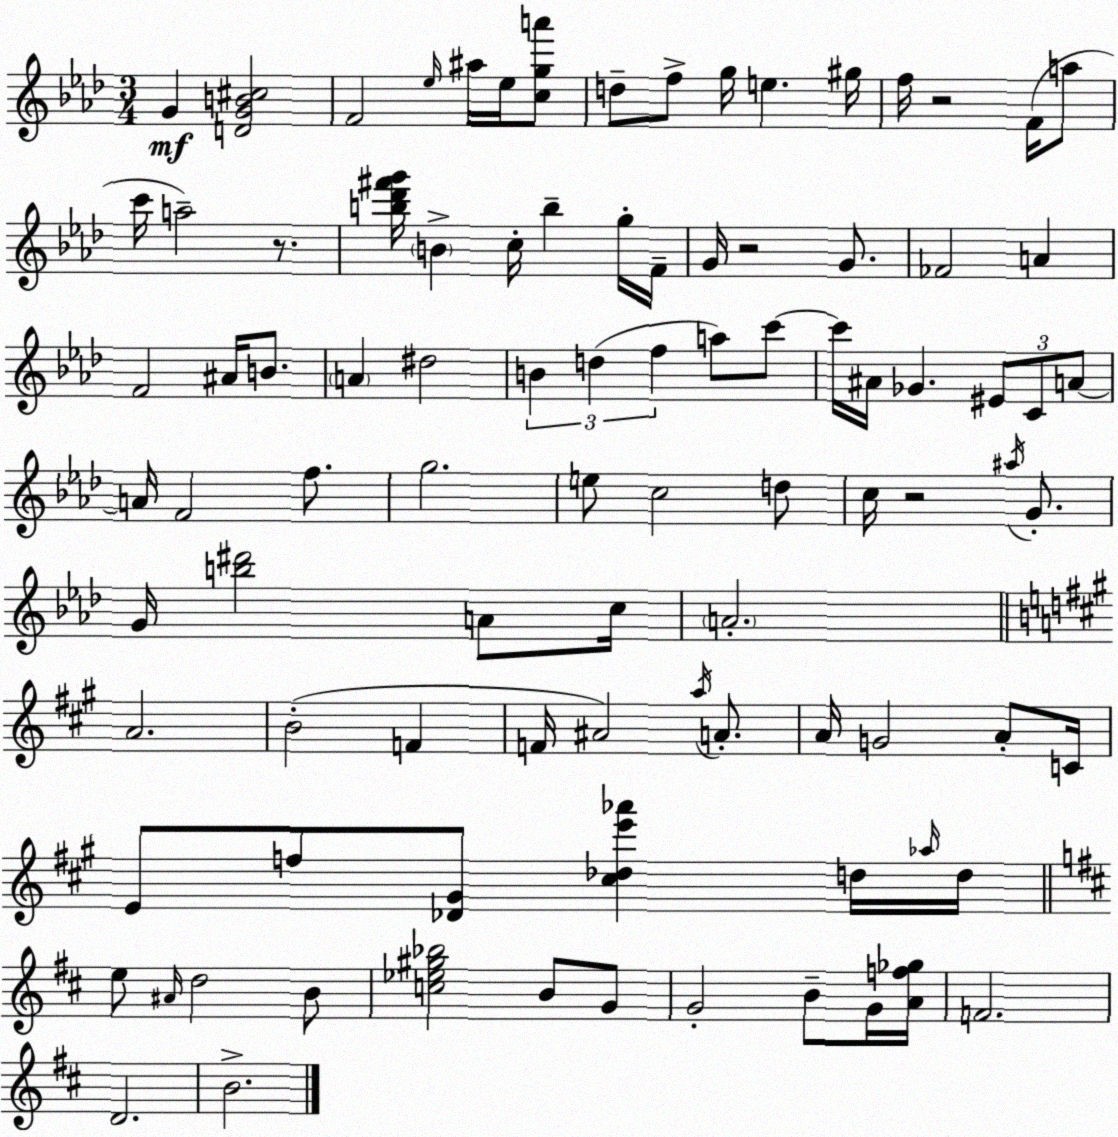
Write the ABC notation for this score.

X:1
T:
M:3/4
L:1/8
K:Fm
!mf!G2 [=DG=B^c]4 | F4 {e/2} ^a/2 e/2 [cg=a'] | !tenuto!=d !accent!f g/2 =e3 ^g/2 | f/2 z4 (F/2 =a |
c'/2 !tenuto!=a4) z3/2 | [=bd'^f'g']/2 !accent!=B2 .c/2 !tenuto!=b2 .g/2 !tenuto!=F/2 | G/2 z4 G3/2 | _F4 =A2 |
F4 ^A/2 =B3/2 | =A2 ^d4 | (3=B2 (=d2 f2 =a) c'- | c'/2 ^A/2 _G3 (3^E C =A- |
=A/2 F4 f3/2 | g6 | =e c4 =d | c/2 z4 {/^a/2} .G3/2 |
G/2 [=b^d']4 =A c/2 | .=A6 ||
K:A
A6 | (.B4 =F2 | =F/2 ^A4) {/=a/2} .=A3/2 | A/2 =G4 .A =C/2 |
E =f [_DG] [c_de'_a']2 =d/2 {_a/2} =d/2 ||
K:D
e {^A/2} d4 B | [=c_e^g_b]4 =B =G | .G4 !tenuto!B G/2 [A=f_g]/2 | =F6 |
D6 | !accent!B6 |]